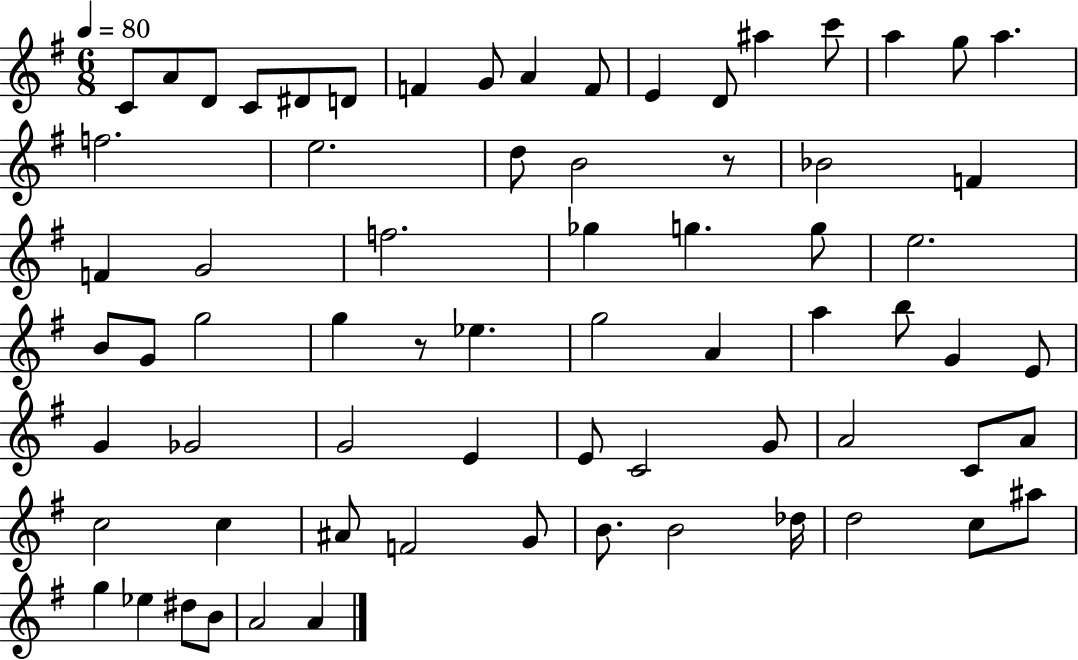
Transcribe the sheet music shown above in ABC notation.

X:1
T:
M:6/8
L:1/8
Q:1/4=80
K:G
C A D C ^D =D | =F2 G A2 =F | E2 D ^a2 c' | a2 g a3 |
=f6 | e6 | d B4 z | _B4 =F2 |
=F2 G4 | =f6 | _g2 =g3 =g | e6 |
B G g4 | g2 z _e3 | g4 A2 | a2 b G2 E |
G2 _G4 | G4 E2 | E C4 G | A4 C A |
c4 c2 | ^A =F4 G | B3/2 B4 _d/2 | d4 c ^a |
g2 _e2 ^d B | A4 A2 |]